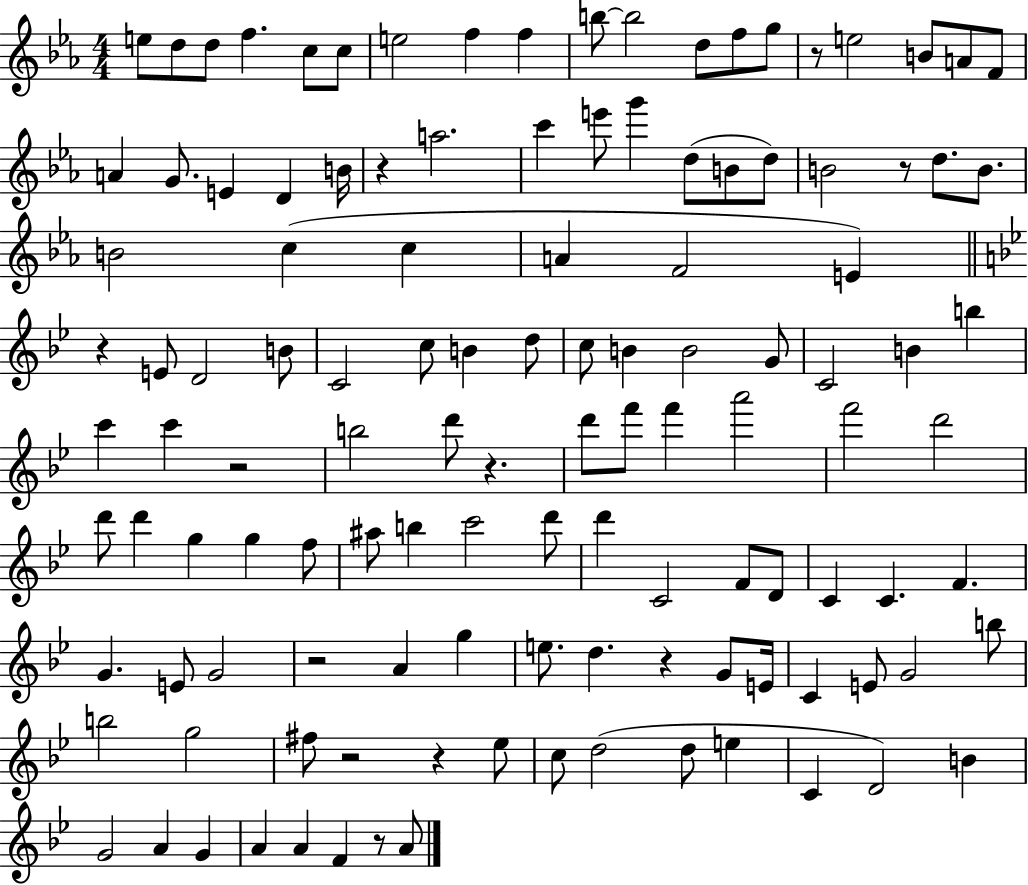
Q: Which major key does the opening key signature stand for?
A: Eb major